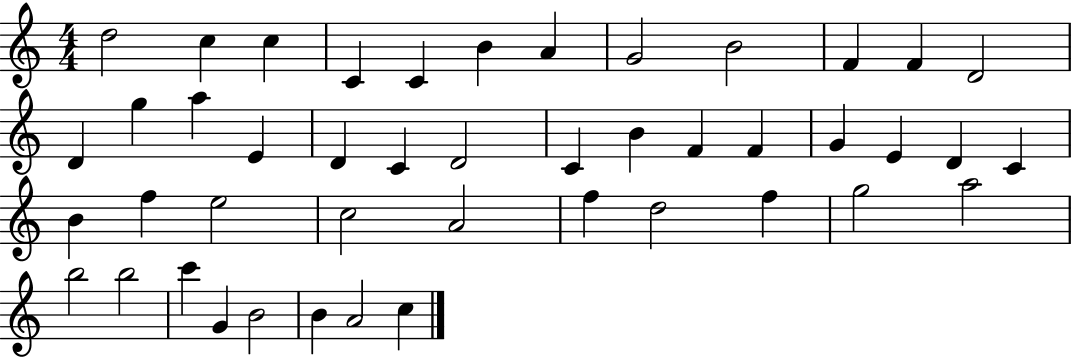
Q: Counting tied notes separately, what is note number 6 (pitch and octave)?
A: B4